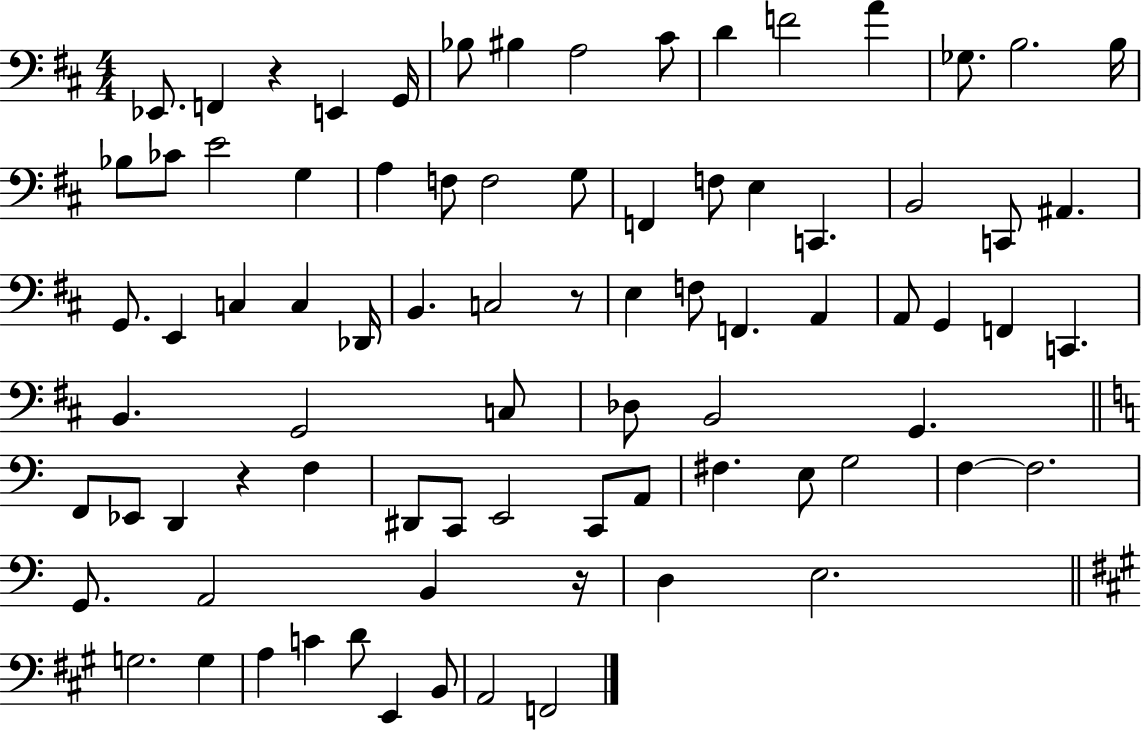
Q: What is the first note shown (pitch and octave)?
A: Eb2